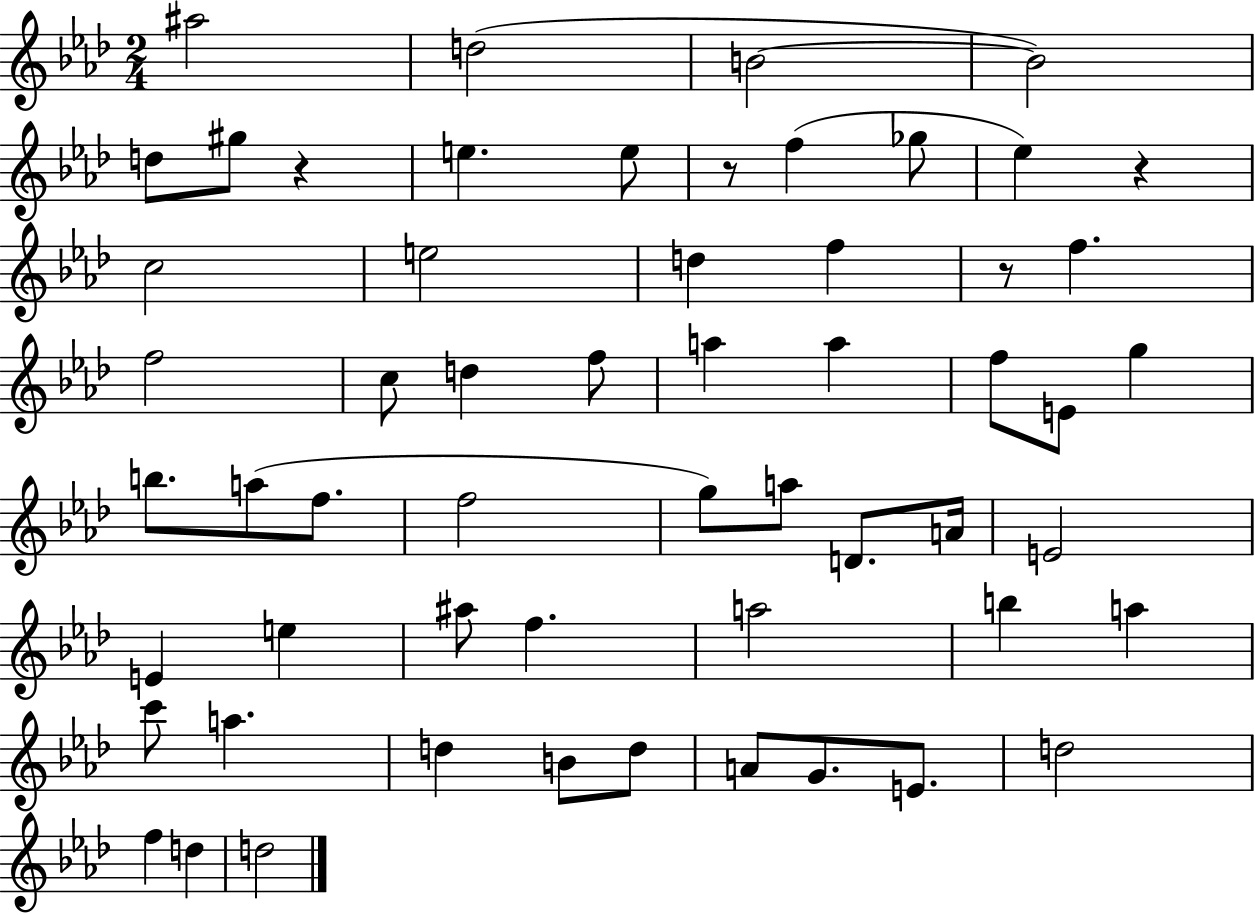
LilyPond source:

{
  \clef treble
  \numericTimeSignature
  \time 2/4
  \key aes \major
  ais''2 | d''2( | b'2~ | b'2) | \break d''8 gis''8 r4 | e''4. e''8 | r8 f''4( ges''8 | ees''4) r4 | \break c''2 | e''2 | d''4 f''4 | r8 f''4. | \break f''2 | c''8 d''4 f''8 | a''4 a''4 | f''8 e'8 g''4 | \break b''8. a''8( f''8. | f''2 | g''8) a''8 d'8. a'16 | e'2 | \break e'4 e''4 | ais''8 f''4. | a''2 | b''4 a''4 | \break c'''8 a''4. | d''4 b'8 d''8 | a'8 g'8. e'8. | d''2 | \break f''4 d''4 | d''2 | \bar "|."
}